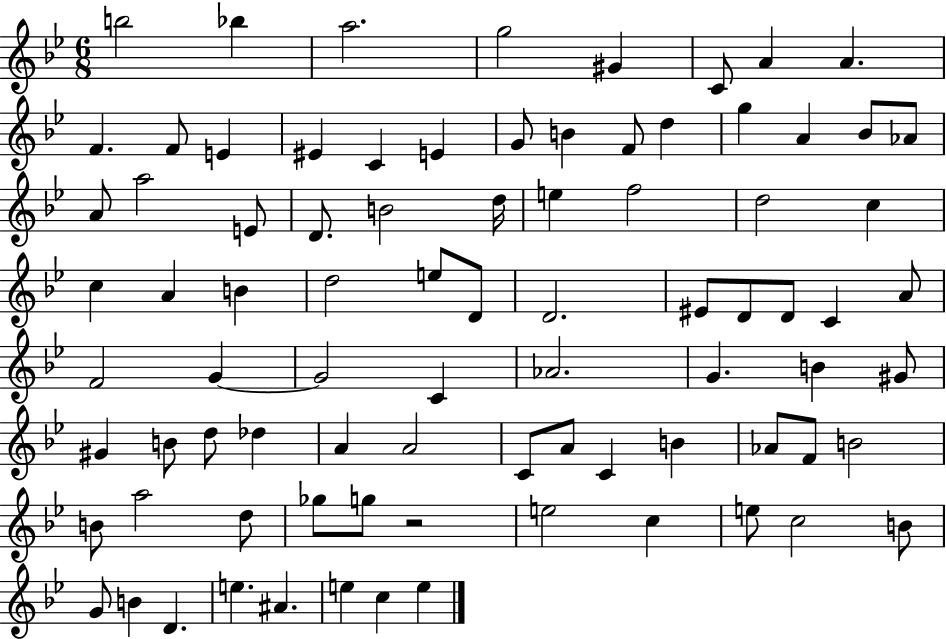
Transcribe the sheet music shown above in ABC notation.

X:1
T:
M:6/8
L:1/8
K:Bb
=b4 _b2 | a6 | g4 ^G2 | C A2 A3 |
F3 F =E2 | ^E2 C2 =E2 | G =B2 F d2 | g2 A2 B _A |
A a4 =E | D3/2 =B4 d/2 | =e2 f4 | d4 c2 |
c2 A2 =B2 | d4 =e D | D6 | ^E D D C2 A |
F4 G2- | G4 C2 | _A6 | G3 =B2 ^G |
^G2 =B d _d2 | A2 A4 | C A C2 =B2 | _A F =B4 |
=B a4 d | _g =g z4 | =e4 c2 | =e c4 =B |
G =B2 D3 | =e3 ^A3 | =e2 c2 =e2 |]